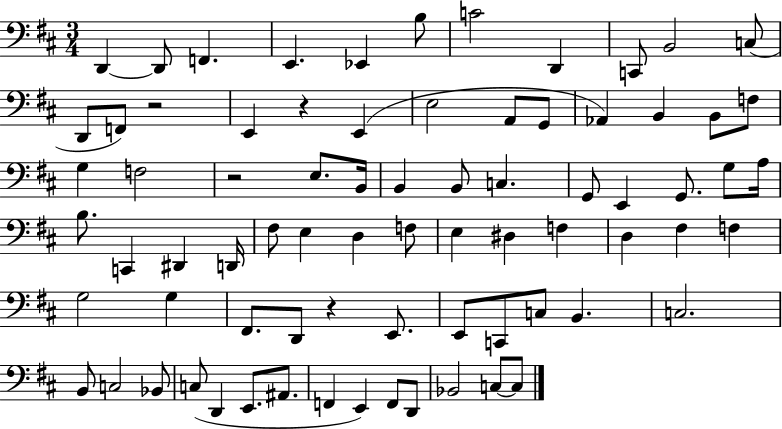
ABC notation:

X:1
T:
M:3/4
L:1/8
K:D clef=bass
D,,2- D,, =F,,3 | E,,3 _E,,2 B, | =C4 D,,2 | =C,, B,,4 (=C, |
D,, =F,,) z4 | E,,2 z2 (E,,2 | E,4 A,, G,, | _A,,2) B,,2 B,, =F, |
G,2 =F,4 | z4 E,3/2 B,,/2 | B,,2 B,, =C,3 | G,, E,,2 G,,3/2 G, A,/2 |
B,3/2 =C,,2 ^D,,2 =D,,/2 | F, E,2 D,2 =F, | E,2 ^D,2 =F,2 | D,2 F,2 =F,2 |
G,4 G,2 | F,,3/2 D,, z2 E,,3/2 | E,, =C,, =C, B,,3 | =C,6 |
B,, =C,4 _B,, | (=C, D,,2 E,,3/2 ^A,,3/2 | =F,,2 E,,2) =F,, D,, | _B,,4 =C,- =C, |]